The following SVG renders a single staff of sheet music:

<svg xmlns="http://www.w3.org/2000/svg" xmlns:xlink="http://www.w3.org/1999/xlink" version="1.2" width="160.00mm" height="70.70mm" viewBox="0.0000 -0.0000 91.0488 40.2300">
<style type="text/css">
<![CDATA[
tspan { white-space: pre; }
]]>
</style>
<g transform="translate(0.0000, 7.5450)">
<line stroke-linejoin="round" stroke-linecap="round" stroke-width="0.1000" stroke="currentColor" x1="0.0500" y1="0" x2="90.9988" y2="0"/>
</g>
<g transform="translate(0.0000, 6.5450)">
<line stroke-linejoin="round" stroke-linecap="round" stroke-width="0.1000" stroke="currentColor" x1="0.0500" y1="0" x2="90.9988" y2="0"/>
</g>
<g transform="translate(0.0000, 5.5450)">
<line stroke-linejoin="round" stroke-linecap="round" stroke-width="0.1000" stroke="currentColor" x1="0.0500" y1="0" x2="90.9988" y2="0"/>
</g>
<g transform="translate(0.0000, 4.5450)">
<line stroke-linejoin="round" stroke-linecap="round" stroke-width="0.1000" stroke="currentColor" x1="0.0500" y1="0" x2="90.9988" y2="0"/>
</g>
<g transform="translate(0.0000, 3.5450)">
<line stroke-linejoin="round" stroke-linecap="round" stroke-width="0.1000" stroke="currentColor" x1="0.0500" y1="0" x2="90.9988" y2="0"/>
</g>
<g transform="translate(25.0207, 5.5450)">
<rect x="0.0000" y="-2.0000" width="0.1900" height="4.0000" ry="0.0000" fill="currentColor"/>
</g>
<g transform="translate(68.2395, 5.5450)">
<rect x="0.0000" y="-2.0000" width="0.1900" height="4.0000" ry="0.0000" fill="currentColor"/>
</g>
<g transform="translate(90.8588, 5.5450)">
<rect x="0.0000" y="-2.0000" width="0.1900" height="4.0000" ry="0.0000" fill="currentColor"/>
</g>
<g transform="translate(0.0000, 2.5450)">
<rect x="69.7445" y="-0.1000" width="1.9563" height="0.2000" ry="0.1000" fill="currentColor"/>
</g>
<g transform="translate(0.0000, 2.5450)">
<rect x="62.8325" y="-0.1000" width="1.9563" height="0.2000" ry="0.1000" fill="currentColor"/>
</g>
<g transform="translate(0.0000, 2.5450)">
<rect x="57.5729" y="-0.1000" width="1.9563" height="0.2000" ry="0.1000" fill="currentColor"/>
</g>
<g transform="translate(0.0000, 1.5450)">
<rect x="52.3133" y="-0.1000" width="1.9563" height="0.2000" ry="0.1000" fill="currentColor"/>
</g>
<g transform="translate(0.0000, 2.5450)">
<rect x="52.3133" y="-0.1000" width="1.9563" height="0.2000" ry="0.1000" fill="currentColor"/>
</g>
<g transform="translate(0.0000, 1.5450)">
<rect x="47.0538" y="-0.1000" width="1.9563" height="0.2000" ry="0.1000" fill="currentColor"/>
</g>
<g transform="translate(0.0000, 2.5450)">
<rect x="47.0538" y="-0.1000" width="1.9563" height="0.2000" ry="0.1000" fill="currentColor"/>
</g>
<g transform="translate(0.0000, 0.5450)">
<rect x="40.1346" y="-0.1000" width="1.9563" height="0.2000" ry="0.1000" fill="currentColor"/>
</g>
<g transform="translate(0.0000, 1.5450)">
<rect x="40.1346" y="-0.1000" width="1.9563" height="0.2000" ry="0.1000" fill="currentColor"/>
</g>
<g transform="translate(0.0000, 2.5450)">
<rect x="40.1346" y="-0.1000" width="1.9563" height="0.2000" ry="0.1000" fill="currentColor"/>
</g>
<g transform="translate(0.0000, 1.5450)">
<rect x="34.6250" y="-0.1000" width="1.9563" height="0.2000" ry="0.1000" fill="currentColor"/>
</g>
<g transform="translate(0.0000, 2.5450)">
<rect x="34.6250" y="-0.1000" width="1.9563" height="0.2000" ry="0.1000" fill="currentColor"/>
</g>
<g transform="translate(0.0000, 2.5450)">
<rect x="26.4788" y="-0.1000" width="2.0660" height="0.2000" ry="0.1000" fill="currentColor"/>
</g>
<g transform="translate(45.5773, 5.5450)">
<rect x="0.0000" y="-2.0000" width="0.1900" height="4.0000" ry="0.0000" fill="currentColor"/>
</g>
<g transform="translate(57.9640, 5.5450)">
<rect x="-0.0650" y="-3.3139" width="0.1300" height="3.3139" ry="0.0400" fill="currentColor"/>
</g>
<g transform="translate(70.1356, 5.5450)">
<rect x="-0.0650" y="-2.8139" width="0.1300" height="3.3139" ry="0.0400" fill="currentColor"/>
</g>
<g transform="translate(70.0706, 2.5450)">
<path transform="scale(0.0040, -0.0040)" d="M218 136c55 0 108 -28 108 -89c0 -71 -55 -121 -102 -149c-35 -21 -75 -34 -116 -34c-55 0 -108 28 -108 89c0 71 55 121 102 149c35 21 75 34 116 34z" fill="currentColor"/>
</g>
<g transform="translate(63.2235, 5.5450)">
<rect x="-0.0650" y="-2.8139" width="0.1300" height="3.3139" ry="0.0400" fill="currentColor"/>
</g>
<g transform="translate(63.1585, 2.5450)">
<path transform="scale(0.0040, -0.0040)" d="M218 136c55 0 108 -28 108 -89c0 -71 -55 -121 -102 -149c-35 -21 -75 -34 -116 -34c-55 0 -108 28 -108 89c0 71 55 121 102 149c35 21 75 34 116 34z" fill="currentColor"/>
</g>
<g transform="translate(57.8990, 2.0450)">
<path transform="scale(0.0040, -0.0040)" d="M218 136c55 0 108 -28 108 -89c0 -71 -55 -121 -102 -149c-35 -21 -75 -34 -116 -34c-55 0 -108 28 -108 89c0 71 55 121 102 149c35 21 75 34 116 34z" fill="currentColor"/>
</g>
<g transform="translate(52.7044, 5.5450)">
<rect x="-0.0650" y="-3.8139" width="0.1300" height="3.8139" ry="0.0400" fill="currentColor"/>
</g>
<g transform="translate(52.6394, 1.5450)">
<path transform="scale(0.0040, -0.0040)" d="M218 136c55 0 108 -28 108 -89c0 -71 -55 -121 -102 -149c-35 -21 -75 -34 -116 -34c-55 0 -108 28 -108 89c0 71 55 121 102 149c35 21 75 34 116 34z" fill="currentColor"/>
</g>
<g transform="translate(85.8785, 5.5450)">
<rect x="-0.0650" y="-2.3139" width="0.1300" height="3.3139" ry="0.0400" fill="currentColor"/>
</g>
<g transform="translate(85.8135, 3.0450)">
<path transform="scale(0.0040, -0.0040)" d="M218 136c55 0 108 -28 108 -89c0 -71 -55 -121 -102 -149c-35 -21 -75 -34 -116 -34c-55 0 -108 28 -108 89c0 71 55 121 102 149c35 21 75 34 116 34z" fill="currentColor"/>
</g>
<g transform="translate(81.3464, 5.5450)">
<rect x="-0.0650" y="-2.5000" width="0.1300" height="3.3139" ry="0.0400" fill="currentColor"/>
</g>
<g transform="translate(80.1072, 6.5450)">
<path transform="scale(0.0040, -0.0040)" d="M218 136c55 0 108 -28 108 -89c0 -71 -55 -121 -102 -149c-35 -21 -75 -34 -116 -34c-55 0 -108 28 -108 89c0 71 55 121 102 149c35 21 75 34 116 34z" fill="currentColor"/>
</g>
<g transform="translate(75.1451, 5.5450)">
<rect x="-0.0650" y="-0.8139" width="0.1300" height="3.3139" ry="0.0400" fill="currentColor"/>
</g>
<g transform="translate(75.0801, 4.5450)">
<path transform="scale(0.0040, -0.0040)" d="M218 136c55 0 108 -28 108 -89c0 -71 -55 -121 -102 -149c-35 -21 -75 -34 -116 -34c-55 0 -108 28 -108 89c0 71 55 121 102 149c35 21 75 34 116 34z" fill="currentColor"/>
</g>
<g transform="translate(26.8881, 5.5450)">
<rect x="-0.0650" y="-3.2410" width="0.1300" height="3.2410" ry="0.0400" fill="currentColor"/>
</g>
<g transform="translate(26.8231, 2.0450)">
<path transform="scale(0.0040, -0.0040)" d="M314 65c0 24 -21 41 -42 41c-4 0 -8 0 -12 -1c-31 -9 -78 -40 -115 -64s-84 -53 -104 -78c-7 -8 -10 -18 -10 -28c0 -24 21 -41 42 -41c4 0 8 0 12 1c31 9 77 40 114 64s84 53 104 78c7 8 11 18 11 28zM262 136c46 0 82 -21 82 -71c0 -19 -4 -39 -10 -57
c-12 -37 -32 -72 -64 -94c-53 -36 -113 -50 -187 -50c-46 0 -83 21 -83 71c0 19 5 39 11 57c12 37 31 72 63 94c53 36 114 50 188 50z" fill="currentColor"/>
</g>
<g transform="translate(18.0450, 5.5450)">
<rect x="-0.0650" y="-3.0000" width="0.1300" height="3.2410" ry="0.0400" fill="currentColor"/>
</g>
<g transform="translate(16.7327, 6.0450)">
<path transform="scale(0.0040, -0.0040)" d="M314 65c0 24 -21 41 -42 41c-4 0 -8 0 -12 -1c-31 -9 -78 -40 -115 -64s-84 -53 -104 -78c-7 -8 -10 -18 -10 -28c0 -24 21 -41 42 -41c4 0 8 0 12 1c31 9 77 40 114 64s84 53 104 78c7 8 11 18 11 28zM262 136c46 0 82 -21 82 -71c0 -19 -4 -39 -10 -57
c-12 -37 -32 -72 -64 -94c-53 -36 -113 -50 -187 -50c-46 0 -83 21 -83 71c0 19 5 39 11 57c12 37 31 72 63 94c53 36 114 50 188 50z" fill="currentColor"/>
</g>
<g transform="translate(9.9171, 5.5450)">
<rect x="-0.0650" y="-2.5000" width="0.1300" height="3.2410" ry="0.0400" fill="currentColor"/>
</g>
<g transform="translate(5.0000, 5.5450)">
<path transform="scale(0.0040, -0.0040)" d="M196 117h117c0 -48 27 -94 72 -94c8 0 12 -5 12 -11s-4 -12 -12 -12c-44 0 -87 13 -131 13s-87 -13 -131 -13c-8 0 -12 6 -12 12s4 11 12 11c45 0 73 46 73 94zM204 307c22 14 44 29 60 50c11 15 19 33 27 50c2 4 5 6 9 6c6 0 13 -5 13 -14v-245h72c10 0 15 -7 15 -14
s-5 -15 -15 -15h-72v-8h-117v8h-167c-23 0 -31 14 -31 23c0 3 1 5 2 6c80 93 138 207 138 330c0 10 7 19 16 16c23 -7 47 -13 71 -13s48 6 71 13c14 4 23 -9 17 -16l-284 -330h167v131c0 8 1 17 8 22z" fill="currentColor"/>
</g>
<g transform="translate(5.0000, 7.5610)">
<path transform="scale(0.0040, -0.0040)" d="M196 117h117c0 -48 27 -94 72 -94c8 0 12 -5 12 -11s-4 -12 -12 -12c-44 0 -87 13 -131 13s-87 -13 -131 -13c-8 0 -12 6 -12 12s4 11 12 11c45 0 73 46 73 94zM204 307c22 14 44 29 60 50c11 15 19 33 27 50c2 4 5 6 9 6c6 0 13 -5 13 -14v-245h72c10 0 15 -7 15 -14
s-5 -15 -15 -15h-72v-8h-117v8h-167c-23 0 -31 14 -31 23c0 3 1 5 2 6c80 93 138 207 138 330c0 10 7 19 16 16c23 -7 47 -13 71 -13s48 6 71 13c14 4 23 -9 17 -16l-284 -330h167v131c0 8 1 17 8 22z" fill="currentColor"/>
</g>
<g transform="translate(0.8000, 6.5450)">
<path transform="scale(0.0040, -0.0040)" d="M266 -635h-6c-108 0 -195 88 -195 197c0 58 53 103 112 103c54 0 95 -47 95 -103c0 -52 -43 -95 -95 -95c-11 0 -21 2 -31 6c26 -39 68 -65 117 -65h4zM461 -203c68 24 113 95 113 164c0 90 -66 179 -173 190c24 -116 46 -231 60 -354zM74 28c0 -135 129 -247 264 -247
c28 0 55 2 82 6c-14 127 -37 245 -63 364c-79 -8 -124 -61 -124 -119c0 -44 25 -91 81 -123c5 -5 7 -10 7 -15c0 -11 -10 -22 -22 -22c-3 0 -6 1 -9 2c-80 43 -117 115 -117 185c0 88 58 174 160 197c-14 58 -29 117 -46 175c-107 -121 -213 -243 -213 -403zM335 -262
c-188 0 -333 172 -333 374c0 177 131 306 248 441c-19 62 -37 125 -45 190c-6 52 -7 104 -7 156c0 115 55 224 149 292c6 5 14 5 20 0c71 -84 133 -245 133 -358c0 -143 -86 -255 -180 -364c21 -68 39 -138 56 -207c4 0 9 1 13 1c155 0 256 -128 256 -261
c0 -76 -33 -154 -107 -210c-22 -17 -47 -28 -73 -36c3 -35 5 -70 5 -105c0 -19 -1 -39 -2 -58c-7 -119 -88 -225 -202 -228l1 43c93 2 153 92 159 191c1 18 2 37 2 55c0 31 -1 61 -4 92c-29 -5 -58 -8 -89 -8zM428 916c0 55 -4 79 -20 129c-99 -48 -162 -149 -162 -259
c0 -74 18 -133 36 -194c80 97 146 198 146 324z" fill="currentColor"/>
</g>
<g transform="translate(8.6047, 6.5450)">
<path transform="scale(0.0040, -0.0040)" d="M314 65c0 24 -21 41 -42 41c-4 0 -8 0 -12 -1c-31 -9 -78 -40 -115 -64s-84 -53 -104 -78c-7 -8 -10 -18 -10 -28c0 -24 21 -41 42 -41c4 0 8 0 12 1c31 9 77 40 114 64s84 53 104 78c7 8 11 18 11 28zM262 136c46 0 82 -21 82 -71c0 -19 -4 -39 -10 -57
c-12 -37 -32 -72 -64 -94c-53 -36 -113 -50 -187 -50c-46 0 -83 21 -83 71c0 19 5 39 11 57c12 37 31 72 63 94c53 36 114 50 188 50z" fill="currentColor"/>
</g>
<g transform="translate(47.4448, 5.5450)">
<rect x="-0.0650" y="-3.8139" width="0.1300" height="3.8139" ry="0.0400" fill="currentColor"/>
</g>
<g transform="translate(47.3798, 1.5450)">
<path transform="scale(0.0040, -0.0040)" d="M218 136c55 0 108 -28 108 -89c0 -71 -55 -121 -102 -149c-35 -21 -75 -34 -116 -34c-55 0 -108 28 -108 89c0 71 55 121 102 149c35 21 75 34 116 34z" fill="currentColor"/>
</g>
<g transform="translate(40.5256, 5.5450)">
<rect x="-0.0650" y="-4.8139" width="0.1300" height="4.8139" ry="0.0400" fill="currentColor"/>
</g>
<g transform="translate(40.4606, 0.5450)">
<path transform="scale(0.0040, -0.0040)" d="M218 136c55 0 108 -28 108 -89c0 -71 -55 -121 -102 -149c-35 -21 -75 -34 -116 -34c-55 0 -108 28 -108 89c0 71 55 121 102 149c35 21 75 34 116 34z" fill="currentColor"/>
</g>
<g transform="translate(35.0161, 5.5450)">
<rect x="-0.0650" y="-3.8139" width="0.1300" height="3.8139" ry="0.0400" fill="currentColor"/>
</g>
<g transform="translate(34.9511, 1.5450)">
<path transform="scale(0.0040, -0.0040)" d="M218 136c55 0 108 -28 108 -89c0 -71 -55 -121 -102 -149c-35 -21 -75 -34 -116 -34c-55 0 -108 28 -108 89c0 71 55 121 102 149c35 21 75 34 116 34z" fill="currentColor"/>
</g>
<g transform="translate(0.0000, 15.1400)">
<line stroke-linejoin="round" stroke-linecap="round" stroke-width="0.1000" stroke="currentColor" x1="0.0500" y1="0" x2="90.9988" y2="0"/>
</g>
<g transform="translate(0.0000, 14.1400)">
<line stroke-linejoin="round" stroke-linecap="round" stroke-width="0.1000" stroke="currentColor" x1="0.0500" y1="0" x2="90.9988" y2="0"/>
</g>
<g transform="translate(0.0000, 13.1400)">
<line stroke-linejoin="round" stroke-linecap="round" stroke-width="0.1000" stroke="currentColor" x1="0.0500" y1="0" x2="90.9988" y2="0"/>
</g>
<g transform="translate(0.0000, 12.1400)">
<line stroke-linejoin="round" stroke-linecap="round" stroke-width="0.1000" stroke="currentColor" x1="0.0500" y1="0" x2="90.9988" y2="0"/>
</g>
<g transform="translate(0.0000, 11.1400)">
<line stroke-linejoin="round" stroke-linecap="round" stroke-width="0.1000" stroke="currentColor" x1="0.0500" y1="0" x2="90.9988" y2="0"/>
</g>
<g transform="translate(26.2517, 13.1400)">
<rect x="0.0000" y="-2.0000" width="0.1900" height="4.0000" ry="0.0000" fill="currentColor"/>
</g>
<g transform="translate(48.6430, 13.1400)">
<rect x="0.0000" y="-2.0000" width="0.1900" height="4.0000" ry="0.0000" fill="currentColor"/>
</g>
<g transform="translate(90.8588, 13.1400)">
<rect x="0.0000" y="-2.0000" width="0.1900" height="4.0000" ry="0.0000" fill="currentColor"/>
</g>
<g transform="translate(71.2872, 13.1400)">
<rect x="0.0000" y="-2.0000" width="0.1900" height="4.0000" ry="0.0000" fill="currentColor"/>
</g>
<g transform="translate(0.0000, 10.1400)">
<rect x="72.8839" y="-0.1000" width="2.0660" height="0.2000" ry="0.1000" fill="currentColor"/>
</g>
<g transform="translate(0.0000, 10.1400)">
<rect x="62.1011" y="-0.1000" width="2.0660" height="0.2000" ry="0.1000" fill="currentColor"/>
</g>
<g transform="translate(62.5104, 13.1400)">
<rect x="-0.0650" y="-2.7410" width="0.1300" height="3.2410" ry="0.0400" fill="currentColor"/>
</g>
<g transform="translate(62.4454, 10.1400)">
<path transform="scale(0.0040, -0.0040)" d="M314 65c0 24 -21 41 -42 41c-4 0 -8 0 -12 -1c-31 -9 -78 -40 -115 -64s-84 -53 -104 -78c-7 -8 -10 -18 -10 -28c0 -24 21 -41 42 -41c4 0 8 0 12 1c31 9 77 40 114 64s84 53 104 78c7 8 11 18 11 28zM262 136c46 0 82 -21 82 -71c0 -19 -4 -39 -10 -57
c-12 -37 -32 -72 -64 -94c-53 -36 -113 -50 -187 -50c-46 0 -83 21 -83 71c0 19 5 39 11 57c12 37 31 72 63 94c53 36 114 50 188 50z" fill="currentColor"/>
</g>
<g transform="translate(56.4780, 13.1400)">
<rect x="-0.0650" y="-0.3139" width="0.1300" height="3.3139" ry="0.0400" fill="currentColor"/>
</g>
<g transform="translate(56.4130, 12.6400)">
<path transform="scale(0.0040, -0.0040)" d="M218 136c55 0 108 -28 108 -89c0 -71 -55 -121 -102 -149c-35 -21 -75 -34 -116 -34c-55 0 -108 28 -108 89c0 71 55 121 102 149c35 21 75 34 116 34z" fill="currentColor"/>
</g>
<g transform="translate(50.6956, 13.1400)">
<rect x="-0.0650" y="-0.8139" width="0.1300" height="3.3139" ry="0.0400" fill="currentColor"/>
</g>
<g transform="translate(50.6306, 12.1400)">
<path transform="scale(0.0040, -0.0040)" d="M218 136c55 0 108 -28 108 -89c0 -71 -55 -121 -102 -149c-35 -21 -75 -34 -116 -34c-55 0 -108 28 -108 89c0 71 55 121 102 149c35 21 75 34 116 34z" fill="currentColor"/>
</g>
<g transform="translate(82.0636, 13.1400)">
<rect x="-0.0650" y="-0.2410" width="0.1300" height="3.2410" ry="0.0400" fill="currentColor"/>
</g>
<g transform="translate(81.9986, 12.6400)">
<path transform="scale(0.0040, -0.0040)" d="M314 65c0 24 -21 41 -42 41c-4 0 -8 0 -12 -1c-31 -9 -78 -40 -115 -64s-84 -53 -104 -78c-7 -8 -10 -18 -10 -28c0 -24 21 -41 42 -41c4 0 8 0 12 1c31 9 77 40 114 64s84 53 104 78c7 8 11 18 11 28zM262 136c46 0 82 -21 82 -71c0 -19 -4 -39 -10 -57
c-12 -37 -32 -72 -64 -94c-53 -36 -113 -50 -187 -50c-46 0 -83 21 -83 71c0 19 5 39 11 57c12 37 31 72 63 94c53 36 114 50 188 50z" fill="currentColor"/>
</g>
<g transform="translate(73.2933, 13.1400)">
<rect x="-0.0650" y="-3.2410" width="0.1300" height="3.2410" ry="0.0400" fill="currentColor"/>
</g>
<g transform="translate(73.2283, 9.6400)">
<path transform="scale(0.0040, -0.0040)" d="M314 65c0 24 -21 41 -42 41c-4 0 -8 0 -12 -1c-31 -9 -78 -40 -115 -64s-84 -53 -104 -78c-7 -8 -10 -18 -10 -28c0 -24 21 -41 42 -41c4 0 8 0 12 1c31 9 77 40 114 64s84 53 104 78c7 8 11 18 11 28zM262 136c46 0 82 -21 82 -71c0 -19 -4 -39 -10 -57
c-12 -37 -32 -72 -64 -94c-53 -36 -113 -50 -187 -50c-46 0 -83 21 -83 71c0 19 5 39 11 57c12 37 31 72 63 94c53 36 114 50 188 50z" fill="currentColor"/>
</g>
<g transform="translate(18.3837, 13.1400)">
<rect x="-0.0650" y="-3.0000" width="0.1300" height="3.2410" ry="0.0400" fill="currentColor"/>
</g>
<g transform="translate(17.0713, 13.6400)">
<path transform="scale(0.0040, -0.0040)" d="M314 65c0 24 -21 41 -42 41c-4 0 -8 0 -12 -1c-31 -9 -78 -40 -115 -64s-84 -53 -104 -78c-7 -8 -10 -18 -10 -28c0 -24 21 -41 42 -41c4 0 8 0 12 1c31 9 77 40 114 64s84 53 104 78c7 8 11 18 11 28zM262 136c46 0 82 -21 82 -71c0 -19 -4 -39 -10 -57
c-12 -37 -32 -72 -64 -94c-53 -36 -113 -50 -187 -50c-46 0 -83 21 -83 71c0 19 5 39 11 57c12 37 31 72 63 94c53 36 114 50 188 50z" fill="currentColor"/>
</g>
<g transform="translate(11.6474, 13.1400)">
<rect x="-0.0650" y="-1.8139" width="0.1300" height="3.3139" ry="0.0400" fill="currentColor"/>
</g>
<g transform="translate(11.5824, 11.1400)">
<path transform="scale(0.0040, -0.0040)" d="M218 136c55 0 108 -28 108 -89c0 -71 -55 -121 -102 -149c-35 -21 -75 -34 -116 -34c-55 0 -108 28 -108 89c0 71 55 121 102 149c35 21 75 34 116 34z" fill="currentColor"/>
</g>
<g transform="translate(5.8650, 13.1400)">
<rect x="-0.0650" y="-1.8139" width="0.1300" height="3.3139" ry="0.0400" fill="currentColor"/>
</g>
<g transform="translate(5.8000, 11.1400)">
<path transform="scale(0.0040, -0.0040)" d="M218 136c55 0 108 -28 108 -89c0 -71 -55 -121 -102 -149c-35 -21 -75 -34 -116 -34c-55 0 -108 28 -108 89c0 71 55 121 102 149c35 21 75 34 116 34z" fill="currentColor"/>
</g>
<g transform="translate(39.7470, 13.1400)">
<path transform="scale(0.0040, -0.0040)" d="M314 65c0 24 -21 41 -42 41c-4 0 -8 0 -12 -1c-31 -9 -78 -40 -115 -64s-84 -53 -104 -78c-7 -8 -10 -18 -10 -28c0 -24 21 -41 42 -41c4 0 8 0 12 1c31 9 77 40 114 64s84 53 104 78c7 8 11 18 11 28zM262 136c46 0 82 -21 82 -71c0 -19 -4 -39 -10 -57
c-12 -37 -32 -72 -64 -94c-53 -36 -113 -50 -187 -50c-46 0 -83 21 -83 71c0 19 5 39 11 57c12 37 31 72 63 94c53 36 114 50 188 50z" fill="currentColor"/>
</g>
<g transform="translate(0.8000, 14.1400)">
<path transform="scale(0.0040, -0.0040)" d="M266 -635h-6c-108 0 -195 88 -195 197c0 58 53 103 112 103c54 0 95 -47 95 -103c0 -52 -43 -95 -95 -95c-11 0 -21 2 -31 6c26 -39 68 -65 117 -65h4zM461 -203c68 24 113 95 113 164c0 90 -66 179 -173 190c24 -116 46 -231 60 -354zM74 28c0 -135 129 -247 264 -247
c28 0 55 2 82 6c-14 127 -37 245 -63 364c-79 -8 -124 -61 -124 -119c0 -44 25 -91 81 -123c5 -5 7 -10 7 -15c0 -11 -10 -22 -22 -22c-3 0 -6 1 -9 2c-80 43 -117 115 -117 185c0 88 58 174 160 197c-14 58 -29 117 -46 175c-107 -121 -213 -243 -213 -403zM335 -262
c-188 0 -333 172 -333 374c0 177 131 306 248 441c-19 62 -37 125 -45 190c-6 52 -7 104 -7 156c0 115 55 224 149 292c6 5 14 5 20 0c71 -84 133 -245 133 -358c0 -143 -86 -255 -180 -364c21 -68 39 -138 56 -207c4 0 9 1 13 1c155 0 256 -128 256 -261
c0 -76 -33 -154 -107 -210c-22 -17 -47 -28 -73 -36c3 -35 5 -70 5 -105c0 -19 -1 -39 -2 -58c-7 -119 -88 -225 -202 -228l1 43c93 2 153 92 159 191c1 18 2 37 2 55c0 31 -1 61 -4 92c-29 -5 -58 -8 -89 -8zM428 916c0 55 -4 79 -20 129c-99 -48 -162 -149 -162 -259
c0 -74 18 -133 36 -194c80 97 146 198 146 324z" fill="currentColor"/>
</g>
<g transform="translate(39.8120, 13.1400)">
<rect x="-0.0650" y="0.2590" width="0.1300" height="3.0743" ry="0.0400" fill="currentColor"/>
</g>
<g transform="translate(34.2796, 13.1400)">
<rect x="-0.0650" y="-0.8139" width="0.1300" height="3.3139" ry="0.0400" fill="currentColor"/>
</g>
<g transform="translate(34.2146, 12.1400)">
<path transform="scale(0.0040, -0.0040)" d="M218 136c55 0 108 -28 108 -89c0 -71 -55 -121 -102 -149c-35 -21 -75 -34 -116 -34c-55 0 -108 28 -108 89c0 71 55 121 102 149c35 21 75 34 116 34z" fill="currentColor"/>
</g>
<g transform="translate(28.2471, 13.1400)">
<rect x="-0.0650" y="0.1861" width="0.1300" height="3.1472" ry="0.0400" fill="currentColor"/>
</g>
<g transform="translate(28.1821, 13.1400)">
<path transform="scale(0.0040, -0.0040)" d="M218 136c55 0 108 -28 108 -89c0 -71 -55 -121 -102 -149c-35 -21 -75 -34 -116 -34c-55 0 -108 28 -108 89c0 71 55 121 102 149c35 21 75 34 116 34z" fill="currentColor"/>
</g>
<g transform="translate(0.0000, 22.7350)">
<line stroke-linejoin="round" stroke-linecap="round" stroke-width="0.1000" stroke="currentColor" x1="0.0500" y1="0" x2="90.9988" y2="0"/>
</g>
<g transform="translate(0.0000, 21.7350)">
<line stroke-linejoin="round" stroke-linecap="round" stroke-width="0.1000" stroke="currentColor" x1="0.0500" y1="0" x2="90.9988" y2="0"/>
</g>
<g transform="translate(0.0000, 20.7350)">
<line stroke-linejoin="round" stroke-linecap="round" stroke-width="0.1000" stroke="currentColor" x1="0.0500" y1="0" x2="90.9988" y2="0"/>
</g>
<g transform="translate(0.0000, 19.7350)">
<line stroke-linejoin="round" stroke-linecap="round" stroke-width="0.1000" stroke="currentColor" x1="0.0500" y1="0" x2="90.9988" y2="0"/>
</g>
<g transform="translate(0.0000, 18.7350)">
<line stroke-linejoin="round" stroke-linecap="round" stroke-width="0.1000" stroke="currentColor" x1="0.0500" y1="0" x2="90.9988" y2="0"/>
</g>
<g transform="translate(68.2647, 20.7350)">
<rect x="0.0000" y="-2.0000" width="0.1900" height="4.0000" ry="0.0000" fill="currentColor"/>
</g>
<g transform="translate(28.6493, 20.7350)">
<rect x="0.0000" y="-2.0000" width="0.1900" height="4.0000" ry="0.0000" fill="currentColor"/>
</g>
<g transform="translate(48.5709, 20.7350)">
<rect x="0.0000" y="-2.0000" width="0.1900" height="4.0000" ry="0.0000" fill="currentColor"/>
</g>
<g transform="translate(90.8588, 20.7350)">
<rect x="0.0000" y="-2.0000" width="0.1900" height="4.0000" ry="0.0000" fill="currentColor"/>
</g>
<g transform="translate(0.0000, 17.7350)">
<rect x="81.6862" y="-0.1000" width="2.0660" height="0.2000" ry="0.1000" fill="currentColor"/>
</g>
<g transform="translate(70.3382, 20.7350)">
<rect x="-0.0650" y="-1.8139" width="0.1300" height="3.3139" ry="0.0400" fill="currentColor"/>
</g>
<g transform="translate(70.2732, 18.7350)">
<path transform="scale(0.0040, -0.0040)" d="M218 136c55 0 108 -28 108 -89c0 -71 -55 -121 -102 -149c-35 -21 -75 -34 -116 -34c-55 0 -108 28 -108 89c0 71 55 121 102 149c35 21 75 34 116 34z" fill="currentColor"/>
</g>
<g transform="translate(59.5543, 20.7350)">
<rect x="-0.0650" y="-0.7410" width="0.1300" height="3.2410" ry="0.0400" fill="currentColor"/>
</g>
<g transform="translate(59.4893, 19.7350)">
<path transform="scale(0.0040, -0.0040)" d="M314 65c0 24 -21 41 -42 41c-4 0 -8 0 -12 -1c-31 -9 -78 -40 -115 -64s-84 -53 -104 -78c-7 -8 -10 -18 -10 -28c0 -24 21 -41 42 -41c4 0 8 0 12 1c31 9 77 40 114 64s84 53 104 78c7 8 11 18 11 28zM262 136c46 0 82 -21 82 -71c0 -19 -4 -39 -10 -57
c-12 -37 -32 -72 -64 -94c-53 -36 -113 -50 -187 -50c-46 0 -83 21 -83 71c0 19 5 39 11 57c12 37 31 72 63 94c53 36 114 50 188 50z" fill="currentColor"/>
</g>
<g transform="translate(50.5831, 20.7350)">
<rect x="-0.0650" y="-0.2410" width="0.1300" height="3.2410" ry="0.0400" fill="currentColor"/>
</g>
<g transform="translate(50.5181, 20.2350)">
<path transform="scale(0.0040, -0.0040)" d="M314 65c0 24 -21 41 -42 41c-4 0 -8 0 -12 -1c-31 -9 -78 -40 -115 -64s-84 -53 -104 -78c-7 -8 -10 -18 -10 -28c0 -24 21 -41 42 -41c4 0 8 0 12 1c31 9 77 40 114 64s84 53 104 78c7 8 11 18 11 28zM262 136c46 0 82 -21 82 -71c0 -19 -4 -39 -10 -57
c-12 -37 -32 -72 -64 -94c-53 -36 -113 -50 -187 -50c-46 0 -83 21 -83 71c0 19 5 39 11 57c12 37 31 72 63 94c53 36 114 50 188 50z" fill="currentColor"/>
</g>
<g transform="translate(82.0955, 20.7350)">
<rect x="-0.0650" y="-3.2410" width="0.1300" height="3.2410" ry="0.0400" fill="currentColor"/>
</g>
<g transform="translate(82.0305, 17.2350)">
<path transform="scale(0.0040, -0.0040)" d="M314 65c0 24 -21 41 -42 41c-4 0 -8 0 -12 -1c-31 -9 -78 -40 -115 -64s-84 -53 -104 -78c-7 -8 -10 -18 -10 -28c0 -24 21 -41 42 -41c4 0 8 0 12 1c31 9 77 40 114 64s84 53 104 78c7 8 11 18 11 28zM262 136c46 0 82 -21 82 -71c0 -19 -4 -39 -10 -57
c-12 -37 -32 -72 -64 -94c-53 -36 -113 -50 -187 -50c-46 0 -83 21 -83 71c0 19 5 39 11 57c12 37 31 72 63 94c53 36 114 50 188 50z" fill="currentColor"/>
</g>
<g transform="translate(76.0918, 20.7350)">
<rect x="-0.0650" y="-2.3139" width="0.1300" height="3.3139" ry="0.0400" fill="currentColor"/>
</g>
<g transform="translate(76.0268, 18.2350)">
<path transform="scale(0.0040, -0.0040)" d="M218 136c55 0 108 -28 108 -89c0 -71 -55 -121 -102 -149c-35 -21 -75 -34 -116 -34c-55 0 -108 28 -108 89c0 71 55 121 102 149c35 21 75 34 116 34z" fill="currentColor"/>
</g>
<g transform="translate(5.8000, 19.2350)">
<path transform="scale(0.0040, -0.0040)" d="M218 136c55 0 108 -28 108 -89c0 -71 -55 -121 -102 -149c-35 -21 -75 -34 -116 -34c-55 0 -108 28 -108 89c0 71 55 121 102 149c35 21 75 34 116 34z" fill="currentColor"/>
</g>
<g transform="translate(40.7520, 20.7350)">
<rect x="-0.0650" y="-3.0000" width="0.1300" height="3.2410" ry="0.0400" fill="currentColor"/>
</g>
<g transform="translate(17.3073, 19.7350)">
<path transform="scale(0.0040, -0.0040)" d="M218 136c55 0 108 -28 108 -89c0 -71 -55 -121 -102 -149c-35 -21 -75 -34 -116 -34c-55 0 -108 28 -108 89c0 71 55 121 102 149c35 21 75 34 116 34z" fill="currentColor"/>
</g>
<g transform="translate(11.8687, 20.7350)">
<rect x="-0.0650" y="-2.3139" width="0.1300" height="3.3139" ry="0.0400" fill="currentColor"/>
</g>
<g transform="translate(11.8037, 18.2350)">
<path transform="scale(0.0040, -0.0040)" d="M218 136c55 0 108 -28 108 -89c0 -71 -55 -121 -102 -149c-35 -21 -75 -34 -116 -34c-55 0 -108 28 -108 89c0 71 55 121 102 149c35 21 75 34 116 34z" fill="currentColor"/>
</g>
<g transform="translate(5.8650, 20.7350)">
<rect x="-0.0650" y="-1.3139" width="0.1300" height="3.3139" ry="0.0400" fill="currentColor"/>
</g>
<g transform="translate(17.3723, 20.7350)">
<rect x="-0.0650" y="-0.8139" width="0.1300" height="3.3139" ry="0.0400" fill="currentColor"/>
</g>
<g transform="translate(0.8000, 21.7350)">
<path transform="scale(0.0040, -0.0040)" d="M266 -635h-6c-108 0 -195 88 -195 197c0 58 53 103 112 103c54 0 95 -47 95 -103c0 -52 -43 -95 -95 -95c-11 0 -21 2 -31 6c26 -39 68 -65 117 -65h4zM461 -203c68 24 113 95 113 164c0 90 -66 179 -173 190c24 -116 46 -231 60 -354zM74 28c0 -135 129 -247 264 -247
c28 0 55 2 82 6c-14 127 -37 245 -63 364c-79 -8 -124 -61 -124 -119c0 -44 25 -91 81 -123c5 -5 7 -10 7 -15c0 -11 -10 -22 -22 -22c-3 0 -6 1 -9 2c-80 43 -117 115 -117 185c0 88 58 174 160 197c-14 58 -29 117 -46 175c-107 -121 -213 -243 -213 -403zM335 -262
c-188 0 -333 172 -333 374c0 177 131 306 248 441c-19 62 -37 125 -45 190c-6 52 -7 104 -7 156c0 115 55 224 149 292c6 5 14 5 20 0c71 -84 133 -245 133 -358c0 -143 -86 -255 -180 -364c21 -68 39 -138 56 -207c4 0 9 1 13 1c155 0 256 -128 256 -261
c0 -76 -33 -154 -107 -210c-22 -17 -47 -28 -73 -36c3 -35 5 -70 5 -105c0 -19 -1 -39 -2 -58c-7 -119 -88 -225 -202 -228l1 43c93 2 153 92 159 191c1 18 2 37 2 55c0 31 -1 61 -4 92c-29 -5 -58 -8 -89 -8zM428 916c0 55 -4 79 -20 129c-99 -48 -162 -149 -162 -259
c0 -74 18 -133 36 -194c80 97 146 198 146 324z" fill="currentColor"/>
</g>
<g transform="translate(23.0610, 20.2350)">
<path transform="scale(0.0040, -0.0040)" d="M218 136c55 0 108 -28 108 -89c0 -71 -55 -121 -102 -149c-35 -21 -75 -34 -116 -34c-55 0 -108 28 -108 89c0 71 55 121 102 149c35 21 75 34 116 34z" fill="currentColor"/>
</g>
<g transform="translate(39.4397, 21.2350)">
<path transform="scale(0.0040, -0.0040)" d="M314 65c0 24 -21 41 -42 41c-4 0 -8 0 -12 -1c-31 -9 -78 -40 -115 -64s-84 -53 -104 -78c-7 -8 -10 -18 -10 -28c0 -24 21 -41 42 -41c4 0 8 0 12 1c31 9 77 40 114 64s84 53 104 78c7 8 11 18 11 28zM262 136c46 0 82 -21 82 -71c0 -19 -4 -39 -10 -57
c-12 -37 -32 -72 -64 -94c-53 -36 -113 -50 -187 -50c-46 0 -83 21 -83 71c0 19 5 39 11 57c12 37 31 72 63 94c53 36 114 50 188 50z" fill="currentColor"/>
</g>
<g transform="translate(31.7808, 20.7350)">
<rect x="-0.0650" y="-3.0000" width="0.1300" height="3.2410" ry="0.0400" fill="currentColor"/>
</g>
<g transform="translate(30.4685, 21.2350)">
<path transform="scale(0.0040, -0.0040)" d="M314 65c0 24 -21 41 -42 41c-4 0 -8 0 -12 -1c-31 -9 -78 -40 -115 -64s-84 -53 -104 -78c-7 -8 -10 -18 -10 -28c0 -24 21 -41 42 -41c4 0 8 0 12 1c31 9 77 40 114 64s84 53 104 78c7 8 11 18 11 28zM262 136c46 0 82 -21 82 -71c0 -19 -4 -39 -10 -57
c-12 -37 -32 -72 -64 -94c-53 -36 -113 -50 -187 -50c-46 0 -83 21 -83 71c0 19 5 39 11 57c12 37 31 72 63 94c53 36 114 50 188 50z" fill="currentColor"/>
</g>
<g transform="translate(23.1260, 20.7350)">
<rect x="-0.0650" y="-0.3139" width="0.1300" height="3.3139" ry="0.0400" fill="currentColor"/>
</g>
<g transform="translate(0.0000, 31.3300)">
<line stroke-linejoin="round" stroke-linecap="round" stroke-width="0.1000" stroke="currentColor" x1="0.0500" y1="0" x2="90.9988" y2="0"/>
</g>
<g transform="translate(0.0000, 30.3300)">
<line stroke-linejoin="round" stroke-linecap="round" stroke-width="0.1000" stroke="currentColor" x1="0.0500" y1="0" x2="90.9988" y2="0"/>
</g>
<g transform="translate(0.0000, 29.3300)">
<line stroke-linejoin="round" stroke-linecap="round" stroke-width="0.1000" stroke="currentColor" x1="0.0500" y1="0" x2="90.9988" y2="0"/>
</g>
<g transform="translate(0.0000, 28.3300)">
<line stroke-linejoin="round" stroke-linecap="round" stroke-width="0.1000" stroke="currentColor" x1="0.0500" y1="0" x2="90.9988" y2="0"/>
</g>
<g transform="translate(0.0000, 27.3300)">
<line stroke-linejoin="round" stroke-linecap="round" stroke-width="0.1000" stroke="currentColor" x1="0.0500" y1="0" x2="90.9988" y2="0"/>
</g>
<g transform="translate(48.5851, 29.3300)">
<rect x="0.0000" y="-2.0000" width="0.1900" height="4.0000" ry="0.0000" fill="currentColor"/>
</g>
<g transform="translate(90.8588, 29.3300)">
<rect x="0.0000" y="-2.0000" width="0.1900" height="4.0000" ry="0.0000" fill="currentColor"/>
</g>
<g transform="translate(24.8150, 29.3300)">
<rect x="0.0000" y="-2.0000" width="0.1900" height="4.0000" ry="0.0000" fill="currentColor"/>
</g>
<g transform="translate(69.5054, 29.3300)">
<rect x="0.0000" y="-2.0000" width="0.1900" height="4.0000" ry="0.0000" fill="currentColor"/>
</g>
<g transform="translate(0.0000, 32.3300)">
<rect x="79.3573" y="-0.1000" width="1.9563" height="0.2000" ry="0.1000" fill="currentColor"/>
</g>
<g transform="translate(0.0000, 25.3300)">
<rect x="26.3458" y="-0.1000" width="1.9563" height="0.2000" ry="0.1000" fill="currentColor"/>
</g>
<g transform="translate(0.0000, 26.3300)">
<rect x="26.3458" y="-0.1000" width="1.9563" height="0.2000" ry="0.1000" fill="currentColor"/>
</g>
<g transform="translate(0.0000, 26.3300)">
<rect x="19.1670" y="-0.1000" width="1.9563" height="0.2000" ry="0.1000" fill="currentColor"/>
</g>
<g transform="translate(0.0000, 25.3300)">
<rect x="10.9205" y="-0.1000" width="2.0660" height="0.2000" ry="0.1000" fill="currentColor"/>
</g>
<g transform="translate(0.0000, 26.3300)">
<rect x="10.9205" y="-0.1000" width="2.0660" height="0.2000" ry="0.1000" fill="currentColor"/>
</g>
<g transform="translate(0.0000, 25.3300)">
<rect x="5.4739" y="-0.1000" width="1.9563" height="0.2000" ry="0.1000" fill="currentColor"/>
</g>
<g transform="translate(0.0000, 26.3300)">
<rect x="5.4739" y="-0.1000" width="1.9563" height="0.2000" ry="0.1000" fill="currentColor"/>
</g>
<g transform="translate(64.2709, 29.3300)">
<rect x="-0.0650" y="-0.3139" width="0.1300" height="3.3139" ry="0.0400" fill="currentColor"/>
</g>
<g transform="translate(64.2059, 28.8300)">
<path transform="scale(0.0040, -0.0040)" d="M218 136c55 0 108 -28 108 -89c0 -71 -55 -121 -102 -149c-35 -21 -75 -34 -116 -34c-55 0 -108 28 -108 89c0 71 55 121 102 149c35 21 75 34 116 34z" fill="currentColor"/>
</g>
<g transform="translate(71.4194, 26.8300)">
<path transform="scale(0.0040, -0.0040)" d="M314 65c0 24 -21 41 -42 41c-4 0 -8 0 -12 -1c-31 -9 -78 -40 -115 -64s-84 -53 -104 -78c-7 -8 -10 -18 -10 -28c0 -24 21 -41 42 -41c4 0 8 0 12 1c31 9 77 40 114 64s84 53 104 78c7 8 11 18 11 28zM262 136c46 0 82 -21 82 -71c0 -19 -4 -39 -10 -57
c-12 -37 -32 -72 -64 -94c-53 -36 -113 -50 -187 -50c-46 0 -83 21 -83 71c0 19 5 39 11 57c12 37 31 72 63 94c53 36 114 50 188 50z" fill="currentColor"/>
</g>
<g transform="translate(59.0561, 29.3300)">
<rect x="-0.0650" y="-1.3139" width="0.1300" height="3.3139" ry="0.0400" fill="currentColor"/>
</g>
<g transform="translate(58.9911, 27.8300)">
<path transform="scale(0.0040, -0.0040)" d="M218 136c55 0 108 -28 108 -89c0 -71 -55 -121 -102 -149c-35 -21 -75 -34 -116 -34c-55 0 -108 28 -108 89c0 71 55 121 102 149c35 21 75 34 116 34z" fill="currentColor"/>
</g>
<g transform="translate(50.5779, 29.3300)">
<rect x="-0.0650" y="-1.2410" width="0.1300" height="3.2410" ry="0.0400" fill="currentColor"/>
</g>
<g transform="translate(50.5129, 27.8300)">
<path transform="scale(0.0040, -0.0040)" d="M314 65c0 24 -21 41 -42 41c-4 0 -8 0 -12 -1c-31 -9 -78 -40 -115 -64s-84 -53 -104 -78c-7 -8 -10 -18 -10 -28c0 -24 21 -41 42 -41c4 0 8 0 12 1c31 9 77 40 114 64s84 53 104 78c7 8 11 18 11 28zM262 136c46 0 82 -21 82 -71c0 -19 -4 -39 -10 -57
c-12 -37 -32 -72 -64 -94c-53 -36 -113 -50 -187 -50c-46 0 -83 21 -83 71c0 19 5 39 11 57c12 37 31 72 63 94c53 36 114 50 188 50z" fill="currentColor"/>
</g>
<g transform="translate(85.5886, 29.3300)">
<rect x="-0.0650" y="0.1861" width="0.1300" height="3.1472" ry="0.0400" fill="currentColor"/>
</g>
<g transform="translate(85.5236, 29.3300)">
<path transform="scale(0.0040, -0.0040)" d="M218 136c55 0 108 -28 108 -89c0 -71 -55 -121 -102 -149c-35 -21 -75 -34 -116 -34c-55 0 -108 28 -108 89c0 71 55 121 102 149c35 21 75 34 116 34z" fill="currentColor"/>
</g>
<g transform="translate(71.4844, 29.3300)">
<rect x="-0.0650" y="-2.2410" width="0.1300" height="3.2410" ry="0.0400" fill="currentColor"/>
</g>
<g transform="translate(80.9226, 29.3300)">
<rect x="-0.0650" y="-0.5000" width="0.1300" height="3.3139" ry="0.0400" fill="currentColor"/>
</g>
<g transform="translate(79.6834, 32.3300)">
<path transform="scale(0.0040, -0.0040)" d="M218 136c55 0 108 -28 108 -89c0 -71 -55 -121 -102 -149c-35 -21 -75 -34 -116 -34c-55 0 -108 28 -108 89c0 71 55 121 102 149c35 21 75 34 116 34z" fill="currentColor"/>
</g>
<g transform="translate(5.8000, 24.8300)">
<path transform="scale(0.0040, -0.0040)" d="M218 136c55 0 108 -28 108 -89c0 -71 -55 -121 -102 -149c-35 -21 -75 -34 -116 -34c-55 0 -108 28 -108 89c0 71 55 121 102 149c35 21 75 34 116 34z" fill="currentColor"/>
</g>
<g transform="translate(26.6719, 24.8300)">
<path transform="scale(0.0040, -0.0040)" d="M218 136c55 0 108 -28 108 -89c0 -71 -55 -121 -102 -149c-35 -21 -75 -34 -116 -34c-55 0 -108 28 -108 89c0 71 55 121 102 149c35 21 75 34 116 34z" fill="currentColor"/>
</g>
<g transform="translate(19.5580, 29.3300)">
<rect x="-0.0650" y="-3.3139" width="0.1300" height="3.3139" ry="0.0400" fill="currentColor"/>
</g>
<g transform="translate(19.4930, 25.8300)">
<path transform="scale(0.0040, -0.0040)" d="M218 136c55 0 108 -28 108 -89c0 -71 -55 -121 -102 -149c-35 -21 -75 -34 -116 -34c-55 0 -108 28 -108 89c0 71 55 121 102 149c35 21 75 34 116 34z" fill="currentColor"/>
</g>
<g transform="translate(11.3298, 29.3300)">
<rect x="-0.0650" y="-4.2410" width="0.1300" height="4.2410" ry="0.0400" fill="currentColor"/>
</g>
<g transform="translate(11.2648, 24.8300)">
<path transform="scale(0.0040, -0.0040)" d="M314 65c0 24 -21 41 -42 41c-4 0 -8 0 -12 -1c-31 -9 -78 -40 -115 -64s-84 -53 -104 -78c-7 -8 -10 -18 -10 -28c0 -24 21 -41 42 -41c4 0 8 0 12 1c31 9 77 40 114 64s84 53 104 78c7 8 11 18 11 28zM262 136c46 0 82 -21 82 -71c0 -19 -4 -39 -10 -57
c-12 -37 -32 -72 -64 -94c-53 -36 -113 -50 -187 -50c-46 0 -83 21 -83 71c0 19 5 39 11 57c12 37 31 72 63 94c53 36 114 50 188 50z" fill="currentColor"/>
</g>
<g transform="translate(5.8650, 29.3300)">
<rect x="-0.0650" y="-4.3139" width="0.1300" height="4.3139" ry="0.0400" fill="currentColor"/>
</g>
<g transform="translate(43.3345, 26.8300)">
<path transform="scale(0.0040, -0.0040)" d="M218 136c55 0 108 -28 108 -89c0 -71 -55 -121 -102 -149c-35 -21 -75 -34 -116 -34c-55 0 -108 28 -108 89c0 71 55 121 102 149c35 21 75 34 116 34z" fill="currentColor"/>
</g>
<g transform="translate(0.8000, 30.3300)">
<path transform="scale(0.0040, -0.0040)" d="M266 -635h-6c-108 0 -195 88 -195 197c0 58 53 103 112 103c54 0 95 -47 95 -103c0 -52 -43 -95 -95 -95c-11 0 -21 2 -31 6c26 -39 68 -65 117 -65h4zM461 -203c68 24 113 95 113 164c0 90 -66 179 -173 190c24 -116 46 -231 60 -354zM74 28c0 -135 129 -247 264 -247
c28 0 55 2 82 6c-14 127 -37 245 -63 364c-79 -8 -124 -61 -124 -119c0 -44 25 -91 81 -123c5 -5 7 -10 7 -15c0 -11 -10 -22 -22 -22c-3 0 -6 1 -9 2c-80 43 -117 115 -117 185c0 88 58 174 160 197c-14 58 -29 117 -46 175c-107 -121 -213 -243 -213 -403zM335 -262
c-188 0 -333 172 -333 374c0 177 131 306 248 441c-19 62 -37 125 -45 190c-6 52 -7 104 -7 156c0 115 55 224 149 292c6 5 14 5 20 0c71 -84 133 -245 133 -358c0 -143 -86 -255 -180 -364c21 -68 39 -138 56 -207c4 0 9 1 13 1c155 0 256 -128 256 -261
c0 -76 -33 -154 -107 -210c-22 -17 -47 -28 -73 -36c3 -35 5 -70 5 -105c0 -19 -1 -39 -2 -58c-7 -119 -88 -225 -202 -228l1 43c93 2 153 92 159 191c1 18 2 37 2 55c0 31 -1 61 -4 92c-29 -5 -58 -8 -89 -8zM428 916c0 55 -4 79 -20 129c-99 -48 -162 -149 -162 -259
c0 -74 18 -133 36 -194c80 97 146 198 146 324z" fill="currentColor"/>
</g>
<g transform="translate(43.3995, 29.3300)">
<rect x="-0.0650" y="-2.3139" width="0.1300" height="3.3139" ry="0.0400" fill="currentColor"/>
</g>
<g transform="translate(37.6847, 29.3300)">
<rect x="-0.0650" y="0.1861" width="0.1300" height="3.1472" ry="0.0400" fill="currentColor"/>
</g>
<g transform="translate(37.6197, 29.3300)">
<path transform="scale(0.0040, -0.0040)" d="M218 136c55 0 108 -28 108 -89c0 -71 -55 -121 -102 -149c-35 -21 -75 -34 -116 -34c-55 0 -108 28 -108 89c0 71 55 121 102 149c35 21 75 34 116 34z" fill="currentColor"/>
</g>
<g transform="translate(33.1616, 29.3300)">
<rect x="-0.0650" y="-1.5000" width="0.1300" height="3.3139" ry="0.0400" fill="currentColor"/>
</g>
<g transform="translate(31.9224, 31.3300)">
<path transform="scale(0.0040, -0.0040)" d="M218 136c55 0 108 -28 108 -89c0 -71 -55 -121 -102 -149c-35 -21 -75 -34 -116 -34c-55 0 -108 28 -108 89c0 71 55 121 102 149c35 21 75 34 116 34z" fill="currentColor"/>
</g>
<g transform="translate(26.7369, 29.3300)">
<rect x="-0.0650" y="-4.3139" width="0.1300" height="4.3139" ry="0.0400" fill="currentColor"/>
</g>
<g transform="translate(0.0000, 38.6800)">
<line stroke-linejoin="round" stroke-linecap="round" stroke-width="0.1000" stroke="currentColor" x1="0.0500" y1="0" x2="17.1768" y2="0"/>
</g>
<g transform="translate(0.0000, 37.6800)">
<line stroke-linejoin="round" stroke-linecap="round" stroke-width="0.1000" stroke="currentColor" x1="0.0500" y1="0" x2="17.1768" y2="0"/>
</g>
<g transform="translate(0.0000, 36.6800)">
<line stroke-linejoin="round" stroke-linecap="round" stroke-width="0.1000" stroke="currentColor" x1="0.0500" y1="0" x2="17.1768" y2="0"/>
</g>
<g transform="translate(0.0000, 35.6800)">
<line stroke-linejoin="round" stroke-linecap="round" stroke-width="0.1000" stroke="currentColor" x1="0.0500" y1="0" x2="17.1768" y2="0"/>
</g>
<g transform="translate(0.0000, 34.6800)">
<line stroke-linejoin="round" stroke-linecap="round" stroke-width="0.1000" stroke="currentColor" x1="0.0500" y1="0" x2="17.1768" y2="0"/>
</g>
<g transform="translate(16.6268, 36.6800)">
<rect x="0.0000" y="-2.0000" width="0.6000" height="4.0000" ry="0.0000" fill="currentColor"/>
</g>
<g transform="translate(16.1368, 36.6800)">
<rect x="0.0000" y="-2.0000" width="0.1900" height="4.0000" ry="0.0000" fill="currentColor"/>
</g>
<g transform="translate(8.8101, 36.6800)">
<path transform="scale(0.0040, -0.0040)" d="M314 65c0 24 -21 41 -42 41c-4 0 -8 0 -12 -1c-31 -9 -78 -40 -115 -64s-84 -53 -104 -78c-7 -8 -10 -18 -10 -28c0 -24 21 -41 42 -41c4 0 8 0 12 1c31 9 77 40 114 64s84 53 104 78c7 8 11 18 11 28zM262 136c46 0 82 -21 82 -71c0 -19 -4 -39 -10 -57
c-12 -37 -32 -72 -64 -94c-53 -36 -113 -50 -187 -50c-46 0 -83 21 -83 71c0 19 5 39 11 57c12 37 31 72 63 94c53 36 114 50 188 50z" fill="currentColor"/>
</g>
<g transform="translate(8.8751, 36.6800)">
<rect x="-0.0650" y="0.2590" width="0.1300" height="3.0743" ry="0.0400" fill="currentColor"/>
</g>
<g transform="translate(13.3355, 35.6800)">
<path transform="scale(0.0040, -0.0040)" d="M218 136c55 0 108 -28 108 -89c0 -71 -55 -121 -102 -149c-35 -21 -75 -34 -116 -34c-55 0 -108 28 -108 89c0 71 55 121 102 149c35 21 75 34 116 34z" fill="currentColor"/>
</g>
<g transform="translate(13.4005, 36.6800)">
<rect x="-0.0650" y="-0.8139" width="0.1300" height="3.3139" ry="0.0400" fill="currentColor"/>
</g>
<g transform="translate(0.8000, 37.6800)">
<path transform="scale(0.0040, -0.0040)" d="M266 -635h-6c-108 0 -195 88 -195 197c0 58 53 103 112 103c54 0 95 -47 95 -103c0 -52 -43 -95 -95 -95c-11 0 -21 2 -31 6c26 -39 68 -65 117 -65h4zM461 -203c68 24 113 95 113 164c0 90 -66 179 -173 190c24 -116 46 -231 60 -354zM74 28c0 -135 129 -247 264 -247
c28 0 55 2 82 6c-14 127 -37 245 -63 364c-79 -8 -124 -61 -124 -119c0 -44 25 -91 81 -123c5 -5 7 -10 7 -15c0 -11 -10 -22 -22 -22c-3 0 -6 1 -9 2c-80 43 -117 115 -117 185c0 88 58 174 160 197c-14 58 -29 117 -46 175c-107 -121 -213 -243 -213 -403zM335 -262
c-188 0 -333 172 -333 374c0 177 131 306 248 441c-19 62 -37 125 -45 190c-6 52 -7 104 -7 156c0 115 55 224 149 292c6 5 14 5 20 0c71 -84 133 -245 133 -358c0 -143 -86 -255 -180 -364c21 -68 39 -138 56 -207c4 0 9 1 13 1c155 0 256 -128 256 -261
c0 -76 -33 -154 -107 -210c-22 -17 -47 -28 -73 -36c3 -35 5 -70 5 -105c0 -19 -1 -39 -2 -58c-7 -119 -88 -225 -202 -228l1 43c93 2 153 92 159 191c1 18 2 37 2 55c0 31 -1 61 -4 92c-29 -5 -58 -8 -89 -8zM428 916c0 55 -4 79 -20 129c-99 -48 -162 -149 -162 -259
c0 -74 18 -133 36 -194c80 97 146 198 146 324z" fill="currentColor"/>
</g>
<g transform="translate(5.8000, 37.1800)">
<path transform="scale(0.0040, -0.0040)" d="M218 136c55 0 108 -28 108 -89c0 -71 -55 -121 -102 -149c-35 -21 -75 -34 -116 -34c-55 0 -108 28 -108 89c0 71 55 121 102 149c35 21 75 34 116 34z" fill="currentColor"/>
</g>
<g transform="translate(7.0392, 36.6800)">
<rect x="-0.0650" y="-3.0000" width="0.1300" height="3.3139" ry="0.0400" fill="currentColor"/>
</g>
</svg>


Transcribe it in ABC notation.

X:1
T:
M:4/4
L:1/8
K:C
G4 A4 | b4 c'2 e'2 | c'2 c'2 b2 a2 | a2 d2 G2 g2 |
f2 f2 A4 | B2 d2 B4 | d2 c2 a4 | b4 c4 |
e2 g2 d2 c2 | A4 A4 | c4 d4 | f2 g2 b4 |
d'2 d'4 b2 | d'2 E2 B2 g2 | e4 e2 c2 | g4 C2 B2 |
A2 B4 d2 |]